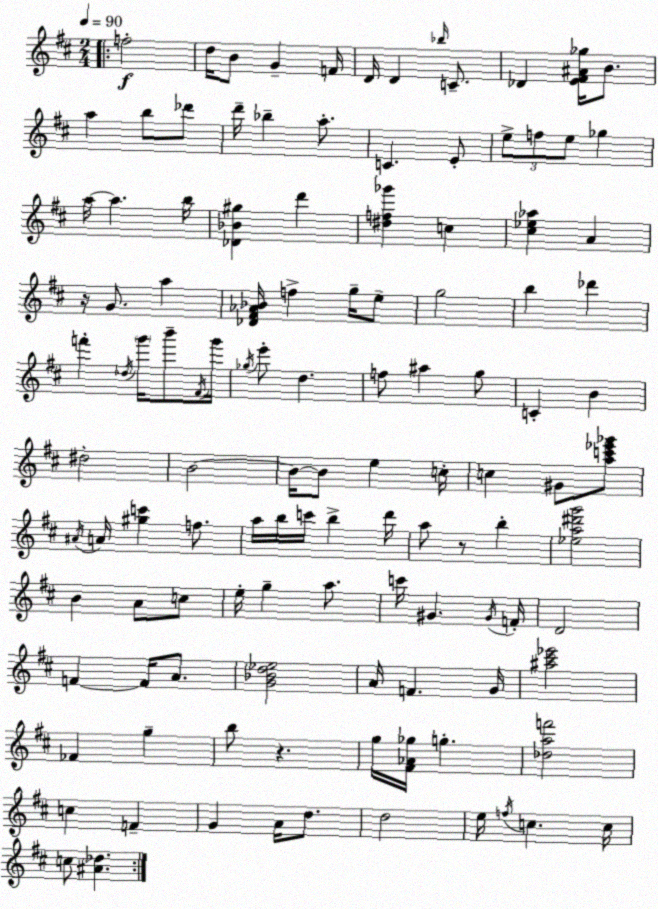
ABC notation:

X:1
T:
M:2/4
L:1/8
Q:1/4=90
K:D
|: !f!.=f4 | d/2 B !tenuto!G2 =F/2 | D/2 D2 {_b/2} !tenuto!=C3/2 | _D2 [EF^A_g]/2 B3/2 |
a2 b _d' | !tenuto!d'/2 !tenuto!_b2 .a3/2 | =C3 .E | (3!accent!e =f e _g2 |
a/2- a3 b/2 | [_D_B^g]2 =d'2 | [^d=f_g']2 =c2 | [c_e_a]2 =A2 |
z/2 G3/2 a2 | [_DF_A_B]/2 !accent!=f2 !tenuto!g/2 !tenuto!e | g4 | b2 _d'2 |
.=f'2 {/_d/2} g'/2 !tenuto!b' {/^F/2} g'/2 | {/_g/2} .e' d3 | =f ^a2 g | .=C2 B2 |
.^d4 | B4- | B/2- B e2 .=c/2 | =c2 ^G [a=c'_e'_g'] |
{/^A/2} =A/2 [^g=c']2 =f3/2 | a/2 b/2 =c'/2 !accent!b2 d'/2 | a z .b2 | [_ea^d'g']4 |
B2 A =c | .e/2 !tenuto!g2 a3/2 | =c'/2 ^G3 {/^G/2} .=F/2 | D4 |
=F2- =F/2 A3/2 | [G_Bd_e]4 | A/2 =F3 G/2 | [^ac'_e']4 |
_F2 !tenuto!g2 | b z3 | g/2 [F_A_g]/2 .=g3 | [_da=f']4 |
=c2 !tenuto!=F2 | G2 A/2 d3/2 | d4 | e/2 {/=f/2} =c3 =c/2 |
=c [^A_d]3 :|